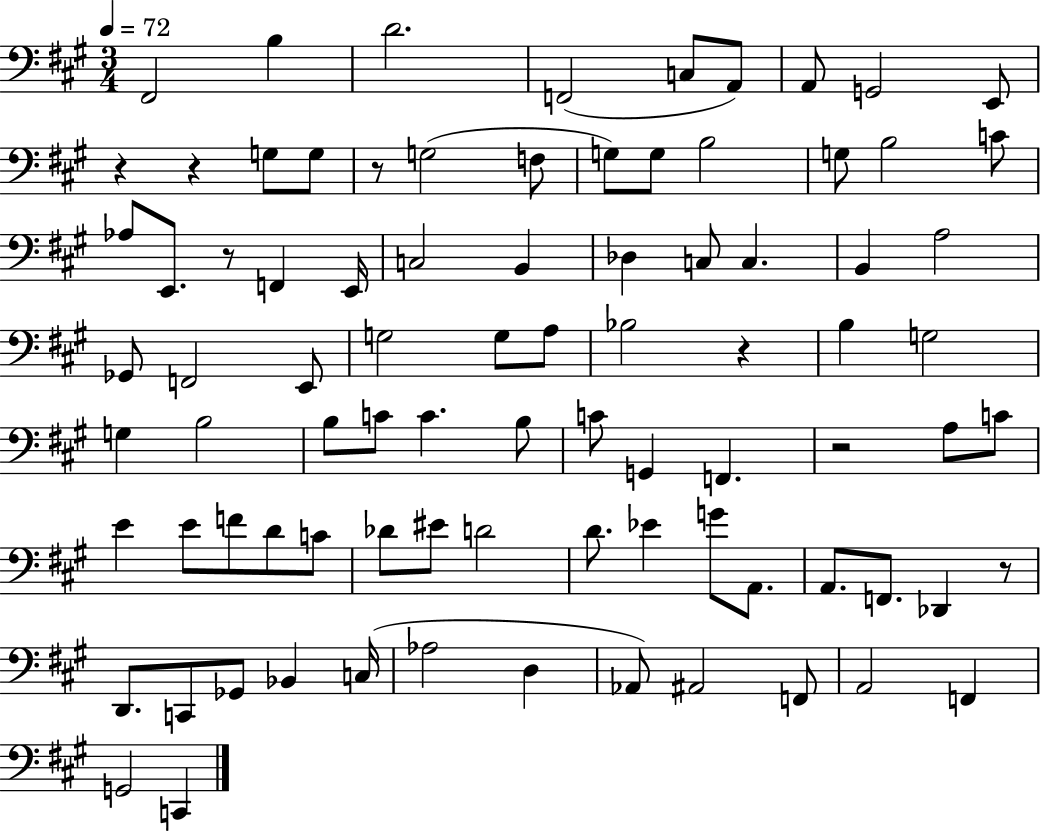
{
  \clef bass
  \numericTimeSignature
  \time 3/4
  \key a \major
  \tempo 4 = 72
  fis,2 b4 | d'2. | f,2( c8 a,8) | a,8 g,2 e,8 | \break r4 r4 g8 g8 | r8 g2( f8 | g8) g8 b2 | g8 b2 c'8 | \break aes8 e,8. r8 f,4 e,16 | c2 b,4 | des4 c8 c4. | b,4 a2 | \break ges,8 f,2 e,8 | g2 g8 a8 | bes2 r4 | b4 g2 | \break g4 b2 | b8 c'8 c'4. b8 | c'8 g,4 f,4. | r2 a8 c'8 | \break e'4 e'8 f'8 d'8 c'8 | des'8 eis'8 d'2 | d'8. ees'4 g'8 a,8. | a,8. f,8. des,4 r8 | \break d,8. c,8 ges,8 bes,4 c16( | aes2 d4 | aes,8) ais,2 f,8 | a,2 f,4 | \break g,2 c,4 | \bar "|."
}